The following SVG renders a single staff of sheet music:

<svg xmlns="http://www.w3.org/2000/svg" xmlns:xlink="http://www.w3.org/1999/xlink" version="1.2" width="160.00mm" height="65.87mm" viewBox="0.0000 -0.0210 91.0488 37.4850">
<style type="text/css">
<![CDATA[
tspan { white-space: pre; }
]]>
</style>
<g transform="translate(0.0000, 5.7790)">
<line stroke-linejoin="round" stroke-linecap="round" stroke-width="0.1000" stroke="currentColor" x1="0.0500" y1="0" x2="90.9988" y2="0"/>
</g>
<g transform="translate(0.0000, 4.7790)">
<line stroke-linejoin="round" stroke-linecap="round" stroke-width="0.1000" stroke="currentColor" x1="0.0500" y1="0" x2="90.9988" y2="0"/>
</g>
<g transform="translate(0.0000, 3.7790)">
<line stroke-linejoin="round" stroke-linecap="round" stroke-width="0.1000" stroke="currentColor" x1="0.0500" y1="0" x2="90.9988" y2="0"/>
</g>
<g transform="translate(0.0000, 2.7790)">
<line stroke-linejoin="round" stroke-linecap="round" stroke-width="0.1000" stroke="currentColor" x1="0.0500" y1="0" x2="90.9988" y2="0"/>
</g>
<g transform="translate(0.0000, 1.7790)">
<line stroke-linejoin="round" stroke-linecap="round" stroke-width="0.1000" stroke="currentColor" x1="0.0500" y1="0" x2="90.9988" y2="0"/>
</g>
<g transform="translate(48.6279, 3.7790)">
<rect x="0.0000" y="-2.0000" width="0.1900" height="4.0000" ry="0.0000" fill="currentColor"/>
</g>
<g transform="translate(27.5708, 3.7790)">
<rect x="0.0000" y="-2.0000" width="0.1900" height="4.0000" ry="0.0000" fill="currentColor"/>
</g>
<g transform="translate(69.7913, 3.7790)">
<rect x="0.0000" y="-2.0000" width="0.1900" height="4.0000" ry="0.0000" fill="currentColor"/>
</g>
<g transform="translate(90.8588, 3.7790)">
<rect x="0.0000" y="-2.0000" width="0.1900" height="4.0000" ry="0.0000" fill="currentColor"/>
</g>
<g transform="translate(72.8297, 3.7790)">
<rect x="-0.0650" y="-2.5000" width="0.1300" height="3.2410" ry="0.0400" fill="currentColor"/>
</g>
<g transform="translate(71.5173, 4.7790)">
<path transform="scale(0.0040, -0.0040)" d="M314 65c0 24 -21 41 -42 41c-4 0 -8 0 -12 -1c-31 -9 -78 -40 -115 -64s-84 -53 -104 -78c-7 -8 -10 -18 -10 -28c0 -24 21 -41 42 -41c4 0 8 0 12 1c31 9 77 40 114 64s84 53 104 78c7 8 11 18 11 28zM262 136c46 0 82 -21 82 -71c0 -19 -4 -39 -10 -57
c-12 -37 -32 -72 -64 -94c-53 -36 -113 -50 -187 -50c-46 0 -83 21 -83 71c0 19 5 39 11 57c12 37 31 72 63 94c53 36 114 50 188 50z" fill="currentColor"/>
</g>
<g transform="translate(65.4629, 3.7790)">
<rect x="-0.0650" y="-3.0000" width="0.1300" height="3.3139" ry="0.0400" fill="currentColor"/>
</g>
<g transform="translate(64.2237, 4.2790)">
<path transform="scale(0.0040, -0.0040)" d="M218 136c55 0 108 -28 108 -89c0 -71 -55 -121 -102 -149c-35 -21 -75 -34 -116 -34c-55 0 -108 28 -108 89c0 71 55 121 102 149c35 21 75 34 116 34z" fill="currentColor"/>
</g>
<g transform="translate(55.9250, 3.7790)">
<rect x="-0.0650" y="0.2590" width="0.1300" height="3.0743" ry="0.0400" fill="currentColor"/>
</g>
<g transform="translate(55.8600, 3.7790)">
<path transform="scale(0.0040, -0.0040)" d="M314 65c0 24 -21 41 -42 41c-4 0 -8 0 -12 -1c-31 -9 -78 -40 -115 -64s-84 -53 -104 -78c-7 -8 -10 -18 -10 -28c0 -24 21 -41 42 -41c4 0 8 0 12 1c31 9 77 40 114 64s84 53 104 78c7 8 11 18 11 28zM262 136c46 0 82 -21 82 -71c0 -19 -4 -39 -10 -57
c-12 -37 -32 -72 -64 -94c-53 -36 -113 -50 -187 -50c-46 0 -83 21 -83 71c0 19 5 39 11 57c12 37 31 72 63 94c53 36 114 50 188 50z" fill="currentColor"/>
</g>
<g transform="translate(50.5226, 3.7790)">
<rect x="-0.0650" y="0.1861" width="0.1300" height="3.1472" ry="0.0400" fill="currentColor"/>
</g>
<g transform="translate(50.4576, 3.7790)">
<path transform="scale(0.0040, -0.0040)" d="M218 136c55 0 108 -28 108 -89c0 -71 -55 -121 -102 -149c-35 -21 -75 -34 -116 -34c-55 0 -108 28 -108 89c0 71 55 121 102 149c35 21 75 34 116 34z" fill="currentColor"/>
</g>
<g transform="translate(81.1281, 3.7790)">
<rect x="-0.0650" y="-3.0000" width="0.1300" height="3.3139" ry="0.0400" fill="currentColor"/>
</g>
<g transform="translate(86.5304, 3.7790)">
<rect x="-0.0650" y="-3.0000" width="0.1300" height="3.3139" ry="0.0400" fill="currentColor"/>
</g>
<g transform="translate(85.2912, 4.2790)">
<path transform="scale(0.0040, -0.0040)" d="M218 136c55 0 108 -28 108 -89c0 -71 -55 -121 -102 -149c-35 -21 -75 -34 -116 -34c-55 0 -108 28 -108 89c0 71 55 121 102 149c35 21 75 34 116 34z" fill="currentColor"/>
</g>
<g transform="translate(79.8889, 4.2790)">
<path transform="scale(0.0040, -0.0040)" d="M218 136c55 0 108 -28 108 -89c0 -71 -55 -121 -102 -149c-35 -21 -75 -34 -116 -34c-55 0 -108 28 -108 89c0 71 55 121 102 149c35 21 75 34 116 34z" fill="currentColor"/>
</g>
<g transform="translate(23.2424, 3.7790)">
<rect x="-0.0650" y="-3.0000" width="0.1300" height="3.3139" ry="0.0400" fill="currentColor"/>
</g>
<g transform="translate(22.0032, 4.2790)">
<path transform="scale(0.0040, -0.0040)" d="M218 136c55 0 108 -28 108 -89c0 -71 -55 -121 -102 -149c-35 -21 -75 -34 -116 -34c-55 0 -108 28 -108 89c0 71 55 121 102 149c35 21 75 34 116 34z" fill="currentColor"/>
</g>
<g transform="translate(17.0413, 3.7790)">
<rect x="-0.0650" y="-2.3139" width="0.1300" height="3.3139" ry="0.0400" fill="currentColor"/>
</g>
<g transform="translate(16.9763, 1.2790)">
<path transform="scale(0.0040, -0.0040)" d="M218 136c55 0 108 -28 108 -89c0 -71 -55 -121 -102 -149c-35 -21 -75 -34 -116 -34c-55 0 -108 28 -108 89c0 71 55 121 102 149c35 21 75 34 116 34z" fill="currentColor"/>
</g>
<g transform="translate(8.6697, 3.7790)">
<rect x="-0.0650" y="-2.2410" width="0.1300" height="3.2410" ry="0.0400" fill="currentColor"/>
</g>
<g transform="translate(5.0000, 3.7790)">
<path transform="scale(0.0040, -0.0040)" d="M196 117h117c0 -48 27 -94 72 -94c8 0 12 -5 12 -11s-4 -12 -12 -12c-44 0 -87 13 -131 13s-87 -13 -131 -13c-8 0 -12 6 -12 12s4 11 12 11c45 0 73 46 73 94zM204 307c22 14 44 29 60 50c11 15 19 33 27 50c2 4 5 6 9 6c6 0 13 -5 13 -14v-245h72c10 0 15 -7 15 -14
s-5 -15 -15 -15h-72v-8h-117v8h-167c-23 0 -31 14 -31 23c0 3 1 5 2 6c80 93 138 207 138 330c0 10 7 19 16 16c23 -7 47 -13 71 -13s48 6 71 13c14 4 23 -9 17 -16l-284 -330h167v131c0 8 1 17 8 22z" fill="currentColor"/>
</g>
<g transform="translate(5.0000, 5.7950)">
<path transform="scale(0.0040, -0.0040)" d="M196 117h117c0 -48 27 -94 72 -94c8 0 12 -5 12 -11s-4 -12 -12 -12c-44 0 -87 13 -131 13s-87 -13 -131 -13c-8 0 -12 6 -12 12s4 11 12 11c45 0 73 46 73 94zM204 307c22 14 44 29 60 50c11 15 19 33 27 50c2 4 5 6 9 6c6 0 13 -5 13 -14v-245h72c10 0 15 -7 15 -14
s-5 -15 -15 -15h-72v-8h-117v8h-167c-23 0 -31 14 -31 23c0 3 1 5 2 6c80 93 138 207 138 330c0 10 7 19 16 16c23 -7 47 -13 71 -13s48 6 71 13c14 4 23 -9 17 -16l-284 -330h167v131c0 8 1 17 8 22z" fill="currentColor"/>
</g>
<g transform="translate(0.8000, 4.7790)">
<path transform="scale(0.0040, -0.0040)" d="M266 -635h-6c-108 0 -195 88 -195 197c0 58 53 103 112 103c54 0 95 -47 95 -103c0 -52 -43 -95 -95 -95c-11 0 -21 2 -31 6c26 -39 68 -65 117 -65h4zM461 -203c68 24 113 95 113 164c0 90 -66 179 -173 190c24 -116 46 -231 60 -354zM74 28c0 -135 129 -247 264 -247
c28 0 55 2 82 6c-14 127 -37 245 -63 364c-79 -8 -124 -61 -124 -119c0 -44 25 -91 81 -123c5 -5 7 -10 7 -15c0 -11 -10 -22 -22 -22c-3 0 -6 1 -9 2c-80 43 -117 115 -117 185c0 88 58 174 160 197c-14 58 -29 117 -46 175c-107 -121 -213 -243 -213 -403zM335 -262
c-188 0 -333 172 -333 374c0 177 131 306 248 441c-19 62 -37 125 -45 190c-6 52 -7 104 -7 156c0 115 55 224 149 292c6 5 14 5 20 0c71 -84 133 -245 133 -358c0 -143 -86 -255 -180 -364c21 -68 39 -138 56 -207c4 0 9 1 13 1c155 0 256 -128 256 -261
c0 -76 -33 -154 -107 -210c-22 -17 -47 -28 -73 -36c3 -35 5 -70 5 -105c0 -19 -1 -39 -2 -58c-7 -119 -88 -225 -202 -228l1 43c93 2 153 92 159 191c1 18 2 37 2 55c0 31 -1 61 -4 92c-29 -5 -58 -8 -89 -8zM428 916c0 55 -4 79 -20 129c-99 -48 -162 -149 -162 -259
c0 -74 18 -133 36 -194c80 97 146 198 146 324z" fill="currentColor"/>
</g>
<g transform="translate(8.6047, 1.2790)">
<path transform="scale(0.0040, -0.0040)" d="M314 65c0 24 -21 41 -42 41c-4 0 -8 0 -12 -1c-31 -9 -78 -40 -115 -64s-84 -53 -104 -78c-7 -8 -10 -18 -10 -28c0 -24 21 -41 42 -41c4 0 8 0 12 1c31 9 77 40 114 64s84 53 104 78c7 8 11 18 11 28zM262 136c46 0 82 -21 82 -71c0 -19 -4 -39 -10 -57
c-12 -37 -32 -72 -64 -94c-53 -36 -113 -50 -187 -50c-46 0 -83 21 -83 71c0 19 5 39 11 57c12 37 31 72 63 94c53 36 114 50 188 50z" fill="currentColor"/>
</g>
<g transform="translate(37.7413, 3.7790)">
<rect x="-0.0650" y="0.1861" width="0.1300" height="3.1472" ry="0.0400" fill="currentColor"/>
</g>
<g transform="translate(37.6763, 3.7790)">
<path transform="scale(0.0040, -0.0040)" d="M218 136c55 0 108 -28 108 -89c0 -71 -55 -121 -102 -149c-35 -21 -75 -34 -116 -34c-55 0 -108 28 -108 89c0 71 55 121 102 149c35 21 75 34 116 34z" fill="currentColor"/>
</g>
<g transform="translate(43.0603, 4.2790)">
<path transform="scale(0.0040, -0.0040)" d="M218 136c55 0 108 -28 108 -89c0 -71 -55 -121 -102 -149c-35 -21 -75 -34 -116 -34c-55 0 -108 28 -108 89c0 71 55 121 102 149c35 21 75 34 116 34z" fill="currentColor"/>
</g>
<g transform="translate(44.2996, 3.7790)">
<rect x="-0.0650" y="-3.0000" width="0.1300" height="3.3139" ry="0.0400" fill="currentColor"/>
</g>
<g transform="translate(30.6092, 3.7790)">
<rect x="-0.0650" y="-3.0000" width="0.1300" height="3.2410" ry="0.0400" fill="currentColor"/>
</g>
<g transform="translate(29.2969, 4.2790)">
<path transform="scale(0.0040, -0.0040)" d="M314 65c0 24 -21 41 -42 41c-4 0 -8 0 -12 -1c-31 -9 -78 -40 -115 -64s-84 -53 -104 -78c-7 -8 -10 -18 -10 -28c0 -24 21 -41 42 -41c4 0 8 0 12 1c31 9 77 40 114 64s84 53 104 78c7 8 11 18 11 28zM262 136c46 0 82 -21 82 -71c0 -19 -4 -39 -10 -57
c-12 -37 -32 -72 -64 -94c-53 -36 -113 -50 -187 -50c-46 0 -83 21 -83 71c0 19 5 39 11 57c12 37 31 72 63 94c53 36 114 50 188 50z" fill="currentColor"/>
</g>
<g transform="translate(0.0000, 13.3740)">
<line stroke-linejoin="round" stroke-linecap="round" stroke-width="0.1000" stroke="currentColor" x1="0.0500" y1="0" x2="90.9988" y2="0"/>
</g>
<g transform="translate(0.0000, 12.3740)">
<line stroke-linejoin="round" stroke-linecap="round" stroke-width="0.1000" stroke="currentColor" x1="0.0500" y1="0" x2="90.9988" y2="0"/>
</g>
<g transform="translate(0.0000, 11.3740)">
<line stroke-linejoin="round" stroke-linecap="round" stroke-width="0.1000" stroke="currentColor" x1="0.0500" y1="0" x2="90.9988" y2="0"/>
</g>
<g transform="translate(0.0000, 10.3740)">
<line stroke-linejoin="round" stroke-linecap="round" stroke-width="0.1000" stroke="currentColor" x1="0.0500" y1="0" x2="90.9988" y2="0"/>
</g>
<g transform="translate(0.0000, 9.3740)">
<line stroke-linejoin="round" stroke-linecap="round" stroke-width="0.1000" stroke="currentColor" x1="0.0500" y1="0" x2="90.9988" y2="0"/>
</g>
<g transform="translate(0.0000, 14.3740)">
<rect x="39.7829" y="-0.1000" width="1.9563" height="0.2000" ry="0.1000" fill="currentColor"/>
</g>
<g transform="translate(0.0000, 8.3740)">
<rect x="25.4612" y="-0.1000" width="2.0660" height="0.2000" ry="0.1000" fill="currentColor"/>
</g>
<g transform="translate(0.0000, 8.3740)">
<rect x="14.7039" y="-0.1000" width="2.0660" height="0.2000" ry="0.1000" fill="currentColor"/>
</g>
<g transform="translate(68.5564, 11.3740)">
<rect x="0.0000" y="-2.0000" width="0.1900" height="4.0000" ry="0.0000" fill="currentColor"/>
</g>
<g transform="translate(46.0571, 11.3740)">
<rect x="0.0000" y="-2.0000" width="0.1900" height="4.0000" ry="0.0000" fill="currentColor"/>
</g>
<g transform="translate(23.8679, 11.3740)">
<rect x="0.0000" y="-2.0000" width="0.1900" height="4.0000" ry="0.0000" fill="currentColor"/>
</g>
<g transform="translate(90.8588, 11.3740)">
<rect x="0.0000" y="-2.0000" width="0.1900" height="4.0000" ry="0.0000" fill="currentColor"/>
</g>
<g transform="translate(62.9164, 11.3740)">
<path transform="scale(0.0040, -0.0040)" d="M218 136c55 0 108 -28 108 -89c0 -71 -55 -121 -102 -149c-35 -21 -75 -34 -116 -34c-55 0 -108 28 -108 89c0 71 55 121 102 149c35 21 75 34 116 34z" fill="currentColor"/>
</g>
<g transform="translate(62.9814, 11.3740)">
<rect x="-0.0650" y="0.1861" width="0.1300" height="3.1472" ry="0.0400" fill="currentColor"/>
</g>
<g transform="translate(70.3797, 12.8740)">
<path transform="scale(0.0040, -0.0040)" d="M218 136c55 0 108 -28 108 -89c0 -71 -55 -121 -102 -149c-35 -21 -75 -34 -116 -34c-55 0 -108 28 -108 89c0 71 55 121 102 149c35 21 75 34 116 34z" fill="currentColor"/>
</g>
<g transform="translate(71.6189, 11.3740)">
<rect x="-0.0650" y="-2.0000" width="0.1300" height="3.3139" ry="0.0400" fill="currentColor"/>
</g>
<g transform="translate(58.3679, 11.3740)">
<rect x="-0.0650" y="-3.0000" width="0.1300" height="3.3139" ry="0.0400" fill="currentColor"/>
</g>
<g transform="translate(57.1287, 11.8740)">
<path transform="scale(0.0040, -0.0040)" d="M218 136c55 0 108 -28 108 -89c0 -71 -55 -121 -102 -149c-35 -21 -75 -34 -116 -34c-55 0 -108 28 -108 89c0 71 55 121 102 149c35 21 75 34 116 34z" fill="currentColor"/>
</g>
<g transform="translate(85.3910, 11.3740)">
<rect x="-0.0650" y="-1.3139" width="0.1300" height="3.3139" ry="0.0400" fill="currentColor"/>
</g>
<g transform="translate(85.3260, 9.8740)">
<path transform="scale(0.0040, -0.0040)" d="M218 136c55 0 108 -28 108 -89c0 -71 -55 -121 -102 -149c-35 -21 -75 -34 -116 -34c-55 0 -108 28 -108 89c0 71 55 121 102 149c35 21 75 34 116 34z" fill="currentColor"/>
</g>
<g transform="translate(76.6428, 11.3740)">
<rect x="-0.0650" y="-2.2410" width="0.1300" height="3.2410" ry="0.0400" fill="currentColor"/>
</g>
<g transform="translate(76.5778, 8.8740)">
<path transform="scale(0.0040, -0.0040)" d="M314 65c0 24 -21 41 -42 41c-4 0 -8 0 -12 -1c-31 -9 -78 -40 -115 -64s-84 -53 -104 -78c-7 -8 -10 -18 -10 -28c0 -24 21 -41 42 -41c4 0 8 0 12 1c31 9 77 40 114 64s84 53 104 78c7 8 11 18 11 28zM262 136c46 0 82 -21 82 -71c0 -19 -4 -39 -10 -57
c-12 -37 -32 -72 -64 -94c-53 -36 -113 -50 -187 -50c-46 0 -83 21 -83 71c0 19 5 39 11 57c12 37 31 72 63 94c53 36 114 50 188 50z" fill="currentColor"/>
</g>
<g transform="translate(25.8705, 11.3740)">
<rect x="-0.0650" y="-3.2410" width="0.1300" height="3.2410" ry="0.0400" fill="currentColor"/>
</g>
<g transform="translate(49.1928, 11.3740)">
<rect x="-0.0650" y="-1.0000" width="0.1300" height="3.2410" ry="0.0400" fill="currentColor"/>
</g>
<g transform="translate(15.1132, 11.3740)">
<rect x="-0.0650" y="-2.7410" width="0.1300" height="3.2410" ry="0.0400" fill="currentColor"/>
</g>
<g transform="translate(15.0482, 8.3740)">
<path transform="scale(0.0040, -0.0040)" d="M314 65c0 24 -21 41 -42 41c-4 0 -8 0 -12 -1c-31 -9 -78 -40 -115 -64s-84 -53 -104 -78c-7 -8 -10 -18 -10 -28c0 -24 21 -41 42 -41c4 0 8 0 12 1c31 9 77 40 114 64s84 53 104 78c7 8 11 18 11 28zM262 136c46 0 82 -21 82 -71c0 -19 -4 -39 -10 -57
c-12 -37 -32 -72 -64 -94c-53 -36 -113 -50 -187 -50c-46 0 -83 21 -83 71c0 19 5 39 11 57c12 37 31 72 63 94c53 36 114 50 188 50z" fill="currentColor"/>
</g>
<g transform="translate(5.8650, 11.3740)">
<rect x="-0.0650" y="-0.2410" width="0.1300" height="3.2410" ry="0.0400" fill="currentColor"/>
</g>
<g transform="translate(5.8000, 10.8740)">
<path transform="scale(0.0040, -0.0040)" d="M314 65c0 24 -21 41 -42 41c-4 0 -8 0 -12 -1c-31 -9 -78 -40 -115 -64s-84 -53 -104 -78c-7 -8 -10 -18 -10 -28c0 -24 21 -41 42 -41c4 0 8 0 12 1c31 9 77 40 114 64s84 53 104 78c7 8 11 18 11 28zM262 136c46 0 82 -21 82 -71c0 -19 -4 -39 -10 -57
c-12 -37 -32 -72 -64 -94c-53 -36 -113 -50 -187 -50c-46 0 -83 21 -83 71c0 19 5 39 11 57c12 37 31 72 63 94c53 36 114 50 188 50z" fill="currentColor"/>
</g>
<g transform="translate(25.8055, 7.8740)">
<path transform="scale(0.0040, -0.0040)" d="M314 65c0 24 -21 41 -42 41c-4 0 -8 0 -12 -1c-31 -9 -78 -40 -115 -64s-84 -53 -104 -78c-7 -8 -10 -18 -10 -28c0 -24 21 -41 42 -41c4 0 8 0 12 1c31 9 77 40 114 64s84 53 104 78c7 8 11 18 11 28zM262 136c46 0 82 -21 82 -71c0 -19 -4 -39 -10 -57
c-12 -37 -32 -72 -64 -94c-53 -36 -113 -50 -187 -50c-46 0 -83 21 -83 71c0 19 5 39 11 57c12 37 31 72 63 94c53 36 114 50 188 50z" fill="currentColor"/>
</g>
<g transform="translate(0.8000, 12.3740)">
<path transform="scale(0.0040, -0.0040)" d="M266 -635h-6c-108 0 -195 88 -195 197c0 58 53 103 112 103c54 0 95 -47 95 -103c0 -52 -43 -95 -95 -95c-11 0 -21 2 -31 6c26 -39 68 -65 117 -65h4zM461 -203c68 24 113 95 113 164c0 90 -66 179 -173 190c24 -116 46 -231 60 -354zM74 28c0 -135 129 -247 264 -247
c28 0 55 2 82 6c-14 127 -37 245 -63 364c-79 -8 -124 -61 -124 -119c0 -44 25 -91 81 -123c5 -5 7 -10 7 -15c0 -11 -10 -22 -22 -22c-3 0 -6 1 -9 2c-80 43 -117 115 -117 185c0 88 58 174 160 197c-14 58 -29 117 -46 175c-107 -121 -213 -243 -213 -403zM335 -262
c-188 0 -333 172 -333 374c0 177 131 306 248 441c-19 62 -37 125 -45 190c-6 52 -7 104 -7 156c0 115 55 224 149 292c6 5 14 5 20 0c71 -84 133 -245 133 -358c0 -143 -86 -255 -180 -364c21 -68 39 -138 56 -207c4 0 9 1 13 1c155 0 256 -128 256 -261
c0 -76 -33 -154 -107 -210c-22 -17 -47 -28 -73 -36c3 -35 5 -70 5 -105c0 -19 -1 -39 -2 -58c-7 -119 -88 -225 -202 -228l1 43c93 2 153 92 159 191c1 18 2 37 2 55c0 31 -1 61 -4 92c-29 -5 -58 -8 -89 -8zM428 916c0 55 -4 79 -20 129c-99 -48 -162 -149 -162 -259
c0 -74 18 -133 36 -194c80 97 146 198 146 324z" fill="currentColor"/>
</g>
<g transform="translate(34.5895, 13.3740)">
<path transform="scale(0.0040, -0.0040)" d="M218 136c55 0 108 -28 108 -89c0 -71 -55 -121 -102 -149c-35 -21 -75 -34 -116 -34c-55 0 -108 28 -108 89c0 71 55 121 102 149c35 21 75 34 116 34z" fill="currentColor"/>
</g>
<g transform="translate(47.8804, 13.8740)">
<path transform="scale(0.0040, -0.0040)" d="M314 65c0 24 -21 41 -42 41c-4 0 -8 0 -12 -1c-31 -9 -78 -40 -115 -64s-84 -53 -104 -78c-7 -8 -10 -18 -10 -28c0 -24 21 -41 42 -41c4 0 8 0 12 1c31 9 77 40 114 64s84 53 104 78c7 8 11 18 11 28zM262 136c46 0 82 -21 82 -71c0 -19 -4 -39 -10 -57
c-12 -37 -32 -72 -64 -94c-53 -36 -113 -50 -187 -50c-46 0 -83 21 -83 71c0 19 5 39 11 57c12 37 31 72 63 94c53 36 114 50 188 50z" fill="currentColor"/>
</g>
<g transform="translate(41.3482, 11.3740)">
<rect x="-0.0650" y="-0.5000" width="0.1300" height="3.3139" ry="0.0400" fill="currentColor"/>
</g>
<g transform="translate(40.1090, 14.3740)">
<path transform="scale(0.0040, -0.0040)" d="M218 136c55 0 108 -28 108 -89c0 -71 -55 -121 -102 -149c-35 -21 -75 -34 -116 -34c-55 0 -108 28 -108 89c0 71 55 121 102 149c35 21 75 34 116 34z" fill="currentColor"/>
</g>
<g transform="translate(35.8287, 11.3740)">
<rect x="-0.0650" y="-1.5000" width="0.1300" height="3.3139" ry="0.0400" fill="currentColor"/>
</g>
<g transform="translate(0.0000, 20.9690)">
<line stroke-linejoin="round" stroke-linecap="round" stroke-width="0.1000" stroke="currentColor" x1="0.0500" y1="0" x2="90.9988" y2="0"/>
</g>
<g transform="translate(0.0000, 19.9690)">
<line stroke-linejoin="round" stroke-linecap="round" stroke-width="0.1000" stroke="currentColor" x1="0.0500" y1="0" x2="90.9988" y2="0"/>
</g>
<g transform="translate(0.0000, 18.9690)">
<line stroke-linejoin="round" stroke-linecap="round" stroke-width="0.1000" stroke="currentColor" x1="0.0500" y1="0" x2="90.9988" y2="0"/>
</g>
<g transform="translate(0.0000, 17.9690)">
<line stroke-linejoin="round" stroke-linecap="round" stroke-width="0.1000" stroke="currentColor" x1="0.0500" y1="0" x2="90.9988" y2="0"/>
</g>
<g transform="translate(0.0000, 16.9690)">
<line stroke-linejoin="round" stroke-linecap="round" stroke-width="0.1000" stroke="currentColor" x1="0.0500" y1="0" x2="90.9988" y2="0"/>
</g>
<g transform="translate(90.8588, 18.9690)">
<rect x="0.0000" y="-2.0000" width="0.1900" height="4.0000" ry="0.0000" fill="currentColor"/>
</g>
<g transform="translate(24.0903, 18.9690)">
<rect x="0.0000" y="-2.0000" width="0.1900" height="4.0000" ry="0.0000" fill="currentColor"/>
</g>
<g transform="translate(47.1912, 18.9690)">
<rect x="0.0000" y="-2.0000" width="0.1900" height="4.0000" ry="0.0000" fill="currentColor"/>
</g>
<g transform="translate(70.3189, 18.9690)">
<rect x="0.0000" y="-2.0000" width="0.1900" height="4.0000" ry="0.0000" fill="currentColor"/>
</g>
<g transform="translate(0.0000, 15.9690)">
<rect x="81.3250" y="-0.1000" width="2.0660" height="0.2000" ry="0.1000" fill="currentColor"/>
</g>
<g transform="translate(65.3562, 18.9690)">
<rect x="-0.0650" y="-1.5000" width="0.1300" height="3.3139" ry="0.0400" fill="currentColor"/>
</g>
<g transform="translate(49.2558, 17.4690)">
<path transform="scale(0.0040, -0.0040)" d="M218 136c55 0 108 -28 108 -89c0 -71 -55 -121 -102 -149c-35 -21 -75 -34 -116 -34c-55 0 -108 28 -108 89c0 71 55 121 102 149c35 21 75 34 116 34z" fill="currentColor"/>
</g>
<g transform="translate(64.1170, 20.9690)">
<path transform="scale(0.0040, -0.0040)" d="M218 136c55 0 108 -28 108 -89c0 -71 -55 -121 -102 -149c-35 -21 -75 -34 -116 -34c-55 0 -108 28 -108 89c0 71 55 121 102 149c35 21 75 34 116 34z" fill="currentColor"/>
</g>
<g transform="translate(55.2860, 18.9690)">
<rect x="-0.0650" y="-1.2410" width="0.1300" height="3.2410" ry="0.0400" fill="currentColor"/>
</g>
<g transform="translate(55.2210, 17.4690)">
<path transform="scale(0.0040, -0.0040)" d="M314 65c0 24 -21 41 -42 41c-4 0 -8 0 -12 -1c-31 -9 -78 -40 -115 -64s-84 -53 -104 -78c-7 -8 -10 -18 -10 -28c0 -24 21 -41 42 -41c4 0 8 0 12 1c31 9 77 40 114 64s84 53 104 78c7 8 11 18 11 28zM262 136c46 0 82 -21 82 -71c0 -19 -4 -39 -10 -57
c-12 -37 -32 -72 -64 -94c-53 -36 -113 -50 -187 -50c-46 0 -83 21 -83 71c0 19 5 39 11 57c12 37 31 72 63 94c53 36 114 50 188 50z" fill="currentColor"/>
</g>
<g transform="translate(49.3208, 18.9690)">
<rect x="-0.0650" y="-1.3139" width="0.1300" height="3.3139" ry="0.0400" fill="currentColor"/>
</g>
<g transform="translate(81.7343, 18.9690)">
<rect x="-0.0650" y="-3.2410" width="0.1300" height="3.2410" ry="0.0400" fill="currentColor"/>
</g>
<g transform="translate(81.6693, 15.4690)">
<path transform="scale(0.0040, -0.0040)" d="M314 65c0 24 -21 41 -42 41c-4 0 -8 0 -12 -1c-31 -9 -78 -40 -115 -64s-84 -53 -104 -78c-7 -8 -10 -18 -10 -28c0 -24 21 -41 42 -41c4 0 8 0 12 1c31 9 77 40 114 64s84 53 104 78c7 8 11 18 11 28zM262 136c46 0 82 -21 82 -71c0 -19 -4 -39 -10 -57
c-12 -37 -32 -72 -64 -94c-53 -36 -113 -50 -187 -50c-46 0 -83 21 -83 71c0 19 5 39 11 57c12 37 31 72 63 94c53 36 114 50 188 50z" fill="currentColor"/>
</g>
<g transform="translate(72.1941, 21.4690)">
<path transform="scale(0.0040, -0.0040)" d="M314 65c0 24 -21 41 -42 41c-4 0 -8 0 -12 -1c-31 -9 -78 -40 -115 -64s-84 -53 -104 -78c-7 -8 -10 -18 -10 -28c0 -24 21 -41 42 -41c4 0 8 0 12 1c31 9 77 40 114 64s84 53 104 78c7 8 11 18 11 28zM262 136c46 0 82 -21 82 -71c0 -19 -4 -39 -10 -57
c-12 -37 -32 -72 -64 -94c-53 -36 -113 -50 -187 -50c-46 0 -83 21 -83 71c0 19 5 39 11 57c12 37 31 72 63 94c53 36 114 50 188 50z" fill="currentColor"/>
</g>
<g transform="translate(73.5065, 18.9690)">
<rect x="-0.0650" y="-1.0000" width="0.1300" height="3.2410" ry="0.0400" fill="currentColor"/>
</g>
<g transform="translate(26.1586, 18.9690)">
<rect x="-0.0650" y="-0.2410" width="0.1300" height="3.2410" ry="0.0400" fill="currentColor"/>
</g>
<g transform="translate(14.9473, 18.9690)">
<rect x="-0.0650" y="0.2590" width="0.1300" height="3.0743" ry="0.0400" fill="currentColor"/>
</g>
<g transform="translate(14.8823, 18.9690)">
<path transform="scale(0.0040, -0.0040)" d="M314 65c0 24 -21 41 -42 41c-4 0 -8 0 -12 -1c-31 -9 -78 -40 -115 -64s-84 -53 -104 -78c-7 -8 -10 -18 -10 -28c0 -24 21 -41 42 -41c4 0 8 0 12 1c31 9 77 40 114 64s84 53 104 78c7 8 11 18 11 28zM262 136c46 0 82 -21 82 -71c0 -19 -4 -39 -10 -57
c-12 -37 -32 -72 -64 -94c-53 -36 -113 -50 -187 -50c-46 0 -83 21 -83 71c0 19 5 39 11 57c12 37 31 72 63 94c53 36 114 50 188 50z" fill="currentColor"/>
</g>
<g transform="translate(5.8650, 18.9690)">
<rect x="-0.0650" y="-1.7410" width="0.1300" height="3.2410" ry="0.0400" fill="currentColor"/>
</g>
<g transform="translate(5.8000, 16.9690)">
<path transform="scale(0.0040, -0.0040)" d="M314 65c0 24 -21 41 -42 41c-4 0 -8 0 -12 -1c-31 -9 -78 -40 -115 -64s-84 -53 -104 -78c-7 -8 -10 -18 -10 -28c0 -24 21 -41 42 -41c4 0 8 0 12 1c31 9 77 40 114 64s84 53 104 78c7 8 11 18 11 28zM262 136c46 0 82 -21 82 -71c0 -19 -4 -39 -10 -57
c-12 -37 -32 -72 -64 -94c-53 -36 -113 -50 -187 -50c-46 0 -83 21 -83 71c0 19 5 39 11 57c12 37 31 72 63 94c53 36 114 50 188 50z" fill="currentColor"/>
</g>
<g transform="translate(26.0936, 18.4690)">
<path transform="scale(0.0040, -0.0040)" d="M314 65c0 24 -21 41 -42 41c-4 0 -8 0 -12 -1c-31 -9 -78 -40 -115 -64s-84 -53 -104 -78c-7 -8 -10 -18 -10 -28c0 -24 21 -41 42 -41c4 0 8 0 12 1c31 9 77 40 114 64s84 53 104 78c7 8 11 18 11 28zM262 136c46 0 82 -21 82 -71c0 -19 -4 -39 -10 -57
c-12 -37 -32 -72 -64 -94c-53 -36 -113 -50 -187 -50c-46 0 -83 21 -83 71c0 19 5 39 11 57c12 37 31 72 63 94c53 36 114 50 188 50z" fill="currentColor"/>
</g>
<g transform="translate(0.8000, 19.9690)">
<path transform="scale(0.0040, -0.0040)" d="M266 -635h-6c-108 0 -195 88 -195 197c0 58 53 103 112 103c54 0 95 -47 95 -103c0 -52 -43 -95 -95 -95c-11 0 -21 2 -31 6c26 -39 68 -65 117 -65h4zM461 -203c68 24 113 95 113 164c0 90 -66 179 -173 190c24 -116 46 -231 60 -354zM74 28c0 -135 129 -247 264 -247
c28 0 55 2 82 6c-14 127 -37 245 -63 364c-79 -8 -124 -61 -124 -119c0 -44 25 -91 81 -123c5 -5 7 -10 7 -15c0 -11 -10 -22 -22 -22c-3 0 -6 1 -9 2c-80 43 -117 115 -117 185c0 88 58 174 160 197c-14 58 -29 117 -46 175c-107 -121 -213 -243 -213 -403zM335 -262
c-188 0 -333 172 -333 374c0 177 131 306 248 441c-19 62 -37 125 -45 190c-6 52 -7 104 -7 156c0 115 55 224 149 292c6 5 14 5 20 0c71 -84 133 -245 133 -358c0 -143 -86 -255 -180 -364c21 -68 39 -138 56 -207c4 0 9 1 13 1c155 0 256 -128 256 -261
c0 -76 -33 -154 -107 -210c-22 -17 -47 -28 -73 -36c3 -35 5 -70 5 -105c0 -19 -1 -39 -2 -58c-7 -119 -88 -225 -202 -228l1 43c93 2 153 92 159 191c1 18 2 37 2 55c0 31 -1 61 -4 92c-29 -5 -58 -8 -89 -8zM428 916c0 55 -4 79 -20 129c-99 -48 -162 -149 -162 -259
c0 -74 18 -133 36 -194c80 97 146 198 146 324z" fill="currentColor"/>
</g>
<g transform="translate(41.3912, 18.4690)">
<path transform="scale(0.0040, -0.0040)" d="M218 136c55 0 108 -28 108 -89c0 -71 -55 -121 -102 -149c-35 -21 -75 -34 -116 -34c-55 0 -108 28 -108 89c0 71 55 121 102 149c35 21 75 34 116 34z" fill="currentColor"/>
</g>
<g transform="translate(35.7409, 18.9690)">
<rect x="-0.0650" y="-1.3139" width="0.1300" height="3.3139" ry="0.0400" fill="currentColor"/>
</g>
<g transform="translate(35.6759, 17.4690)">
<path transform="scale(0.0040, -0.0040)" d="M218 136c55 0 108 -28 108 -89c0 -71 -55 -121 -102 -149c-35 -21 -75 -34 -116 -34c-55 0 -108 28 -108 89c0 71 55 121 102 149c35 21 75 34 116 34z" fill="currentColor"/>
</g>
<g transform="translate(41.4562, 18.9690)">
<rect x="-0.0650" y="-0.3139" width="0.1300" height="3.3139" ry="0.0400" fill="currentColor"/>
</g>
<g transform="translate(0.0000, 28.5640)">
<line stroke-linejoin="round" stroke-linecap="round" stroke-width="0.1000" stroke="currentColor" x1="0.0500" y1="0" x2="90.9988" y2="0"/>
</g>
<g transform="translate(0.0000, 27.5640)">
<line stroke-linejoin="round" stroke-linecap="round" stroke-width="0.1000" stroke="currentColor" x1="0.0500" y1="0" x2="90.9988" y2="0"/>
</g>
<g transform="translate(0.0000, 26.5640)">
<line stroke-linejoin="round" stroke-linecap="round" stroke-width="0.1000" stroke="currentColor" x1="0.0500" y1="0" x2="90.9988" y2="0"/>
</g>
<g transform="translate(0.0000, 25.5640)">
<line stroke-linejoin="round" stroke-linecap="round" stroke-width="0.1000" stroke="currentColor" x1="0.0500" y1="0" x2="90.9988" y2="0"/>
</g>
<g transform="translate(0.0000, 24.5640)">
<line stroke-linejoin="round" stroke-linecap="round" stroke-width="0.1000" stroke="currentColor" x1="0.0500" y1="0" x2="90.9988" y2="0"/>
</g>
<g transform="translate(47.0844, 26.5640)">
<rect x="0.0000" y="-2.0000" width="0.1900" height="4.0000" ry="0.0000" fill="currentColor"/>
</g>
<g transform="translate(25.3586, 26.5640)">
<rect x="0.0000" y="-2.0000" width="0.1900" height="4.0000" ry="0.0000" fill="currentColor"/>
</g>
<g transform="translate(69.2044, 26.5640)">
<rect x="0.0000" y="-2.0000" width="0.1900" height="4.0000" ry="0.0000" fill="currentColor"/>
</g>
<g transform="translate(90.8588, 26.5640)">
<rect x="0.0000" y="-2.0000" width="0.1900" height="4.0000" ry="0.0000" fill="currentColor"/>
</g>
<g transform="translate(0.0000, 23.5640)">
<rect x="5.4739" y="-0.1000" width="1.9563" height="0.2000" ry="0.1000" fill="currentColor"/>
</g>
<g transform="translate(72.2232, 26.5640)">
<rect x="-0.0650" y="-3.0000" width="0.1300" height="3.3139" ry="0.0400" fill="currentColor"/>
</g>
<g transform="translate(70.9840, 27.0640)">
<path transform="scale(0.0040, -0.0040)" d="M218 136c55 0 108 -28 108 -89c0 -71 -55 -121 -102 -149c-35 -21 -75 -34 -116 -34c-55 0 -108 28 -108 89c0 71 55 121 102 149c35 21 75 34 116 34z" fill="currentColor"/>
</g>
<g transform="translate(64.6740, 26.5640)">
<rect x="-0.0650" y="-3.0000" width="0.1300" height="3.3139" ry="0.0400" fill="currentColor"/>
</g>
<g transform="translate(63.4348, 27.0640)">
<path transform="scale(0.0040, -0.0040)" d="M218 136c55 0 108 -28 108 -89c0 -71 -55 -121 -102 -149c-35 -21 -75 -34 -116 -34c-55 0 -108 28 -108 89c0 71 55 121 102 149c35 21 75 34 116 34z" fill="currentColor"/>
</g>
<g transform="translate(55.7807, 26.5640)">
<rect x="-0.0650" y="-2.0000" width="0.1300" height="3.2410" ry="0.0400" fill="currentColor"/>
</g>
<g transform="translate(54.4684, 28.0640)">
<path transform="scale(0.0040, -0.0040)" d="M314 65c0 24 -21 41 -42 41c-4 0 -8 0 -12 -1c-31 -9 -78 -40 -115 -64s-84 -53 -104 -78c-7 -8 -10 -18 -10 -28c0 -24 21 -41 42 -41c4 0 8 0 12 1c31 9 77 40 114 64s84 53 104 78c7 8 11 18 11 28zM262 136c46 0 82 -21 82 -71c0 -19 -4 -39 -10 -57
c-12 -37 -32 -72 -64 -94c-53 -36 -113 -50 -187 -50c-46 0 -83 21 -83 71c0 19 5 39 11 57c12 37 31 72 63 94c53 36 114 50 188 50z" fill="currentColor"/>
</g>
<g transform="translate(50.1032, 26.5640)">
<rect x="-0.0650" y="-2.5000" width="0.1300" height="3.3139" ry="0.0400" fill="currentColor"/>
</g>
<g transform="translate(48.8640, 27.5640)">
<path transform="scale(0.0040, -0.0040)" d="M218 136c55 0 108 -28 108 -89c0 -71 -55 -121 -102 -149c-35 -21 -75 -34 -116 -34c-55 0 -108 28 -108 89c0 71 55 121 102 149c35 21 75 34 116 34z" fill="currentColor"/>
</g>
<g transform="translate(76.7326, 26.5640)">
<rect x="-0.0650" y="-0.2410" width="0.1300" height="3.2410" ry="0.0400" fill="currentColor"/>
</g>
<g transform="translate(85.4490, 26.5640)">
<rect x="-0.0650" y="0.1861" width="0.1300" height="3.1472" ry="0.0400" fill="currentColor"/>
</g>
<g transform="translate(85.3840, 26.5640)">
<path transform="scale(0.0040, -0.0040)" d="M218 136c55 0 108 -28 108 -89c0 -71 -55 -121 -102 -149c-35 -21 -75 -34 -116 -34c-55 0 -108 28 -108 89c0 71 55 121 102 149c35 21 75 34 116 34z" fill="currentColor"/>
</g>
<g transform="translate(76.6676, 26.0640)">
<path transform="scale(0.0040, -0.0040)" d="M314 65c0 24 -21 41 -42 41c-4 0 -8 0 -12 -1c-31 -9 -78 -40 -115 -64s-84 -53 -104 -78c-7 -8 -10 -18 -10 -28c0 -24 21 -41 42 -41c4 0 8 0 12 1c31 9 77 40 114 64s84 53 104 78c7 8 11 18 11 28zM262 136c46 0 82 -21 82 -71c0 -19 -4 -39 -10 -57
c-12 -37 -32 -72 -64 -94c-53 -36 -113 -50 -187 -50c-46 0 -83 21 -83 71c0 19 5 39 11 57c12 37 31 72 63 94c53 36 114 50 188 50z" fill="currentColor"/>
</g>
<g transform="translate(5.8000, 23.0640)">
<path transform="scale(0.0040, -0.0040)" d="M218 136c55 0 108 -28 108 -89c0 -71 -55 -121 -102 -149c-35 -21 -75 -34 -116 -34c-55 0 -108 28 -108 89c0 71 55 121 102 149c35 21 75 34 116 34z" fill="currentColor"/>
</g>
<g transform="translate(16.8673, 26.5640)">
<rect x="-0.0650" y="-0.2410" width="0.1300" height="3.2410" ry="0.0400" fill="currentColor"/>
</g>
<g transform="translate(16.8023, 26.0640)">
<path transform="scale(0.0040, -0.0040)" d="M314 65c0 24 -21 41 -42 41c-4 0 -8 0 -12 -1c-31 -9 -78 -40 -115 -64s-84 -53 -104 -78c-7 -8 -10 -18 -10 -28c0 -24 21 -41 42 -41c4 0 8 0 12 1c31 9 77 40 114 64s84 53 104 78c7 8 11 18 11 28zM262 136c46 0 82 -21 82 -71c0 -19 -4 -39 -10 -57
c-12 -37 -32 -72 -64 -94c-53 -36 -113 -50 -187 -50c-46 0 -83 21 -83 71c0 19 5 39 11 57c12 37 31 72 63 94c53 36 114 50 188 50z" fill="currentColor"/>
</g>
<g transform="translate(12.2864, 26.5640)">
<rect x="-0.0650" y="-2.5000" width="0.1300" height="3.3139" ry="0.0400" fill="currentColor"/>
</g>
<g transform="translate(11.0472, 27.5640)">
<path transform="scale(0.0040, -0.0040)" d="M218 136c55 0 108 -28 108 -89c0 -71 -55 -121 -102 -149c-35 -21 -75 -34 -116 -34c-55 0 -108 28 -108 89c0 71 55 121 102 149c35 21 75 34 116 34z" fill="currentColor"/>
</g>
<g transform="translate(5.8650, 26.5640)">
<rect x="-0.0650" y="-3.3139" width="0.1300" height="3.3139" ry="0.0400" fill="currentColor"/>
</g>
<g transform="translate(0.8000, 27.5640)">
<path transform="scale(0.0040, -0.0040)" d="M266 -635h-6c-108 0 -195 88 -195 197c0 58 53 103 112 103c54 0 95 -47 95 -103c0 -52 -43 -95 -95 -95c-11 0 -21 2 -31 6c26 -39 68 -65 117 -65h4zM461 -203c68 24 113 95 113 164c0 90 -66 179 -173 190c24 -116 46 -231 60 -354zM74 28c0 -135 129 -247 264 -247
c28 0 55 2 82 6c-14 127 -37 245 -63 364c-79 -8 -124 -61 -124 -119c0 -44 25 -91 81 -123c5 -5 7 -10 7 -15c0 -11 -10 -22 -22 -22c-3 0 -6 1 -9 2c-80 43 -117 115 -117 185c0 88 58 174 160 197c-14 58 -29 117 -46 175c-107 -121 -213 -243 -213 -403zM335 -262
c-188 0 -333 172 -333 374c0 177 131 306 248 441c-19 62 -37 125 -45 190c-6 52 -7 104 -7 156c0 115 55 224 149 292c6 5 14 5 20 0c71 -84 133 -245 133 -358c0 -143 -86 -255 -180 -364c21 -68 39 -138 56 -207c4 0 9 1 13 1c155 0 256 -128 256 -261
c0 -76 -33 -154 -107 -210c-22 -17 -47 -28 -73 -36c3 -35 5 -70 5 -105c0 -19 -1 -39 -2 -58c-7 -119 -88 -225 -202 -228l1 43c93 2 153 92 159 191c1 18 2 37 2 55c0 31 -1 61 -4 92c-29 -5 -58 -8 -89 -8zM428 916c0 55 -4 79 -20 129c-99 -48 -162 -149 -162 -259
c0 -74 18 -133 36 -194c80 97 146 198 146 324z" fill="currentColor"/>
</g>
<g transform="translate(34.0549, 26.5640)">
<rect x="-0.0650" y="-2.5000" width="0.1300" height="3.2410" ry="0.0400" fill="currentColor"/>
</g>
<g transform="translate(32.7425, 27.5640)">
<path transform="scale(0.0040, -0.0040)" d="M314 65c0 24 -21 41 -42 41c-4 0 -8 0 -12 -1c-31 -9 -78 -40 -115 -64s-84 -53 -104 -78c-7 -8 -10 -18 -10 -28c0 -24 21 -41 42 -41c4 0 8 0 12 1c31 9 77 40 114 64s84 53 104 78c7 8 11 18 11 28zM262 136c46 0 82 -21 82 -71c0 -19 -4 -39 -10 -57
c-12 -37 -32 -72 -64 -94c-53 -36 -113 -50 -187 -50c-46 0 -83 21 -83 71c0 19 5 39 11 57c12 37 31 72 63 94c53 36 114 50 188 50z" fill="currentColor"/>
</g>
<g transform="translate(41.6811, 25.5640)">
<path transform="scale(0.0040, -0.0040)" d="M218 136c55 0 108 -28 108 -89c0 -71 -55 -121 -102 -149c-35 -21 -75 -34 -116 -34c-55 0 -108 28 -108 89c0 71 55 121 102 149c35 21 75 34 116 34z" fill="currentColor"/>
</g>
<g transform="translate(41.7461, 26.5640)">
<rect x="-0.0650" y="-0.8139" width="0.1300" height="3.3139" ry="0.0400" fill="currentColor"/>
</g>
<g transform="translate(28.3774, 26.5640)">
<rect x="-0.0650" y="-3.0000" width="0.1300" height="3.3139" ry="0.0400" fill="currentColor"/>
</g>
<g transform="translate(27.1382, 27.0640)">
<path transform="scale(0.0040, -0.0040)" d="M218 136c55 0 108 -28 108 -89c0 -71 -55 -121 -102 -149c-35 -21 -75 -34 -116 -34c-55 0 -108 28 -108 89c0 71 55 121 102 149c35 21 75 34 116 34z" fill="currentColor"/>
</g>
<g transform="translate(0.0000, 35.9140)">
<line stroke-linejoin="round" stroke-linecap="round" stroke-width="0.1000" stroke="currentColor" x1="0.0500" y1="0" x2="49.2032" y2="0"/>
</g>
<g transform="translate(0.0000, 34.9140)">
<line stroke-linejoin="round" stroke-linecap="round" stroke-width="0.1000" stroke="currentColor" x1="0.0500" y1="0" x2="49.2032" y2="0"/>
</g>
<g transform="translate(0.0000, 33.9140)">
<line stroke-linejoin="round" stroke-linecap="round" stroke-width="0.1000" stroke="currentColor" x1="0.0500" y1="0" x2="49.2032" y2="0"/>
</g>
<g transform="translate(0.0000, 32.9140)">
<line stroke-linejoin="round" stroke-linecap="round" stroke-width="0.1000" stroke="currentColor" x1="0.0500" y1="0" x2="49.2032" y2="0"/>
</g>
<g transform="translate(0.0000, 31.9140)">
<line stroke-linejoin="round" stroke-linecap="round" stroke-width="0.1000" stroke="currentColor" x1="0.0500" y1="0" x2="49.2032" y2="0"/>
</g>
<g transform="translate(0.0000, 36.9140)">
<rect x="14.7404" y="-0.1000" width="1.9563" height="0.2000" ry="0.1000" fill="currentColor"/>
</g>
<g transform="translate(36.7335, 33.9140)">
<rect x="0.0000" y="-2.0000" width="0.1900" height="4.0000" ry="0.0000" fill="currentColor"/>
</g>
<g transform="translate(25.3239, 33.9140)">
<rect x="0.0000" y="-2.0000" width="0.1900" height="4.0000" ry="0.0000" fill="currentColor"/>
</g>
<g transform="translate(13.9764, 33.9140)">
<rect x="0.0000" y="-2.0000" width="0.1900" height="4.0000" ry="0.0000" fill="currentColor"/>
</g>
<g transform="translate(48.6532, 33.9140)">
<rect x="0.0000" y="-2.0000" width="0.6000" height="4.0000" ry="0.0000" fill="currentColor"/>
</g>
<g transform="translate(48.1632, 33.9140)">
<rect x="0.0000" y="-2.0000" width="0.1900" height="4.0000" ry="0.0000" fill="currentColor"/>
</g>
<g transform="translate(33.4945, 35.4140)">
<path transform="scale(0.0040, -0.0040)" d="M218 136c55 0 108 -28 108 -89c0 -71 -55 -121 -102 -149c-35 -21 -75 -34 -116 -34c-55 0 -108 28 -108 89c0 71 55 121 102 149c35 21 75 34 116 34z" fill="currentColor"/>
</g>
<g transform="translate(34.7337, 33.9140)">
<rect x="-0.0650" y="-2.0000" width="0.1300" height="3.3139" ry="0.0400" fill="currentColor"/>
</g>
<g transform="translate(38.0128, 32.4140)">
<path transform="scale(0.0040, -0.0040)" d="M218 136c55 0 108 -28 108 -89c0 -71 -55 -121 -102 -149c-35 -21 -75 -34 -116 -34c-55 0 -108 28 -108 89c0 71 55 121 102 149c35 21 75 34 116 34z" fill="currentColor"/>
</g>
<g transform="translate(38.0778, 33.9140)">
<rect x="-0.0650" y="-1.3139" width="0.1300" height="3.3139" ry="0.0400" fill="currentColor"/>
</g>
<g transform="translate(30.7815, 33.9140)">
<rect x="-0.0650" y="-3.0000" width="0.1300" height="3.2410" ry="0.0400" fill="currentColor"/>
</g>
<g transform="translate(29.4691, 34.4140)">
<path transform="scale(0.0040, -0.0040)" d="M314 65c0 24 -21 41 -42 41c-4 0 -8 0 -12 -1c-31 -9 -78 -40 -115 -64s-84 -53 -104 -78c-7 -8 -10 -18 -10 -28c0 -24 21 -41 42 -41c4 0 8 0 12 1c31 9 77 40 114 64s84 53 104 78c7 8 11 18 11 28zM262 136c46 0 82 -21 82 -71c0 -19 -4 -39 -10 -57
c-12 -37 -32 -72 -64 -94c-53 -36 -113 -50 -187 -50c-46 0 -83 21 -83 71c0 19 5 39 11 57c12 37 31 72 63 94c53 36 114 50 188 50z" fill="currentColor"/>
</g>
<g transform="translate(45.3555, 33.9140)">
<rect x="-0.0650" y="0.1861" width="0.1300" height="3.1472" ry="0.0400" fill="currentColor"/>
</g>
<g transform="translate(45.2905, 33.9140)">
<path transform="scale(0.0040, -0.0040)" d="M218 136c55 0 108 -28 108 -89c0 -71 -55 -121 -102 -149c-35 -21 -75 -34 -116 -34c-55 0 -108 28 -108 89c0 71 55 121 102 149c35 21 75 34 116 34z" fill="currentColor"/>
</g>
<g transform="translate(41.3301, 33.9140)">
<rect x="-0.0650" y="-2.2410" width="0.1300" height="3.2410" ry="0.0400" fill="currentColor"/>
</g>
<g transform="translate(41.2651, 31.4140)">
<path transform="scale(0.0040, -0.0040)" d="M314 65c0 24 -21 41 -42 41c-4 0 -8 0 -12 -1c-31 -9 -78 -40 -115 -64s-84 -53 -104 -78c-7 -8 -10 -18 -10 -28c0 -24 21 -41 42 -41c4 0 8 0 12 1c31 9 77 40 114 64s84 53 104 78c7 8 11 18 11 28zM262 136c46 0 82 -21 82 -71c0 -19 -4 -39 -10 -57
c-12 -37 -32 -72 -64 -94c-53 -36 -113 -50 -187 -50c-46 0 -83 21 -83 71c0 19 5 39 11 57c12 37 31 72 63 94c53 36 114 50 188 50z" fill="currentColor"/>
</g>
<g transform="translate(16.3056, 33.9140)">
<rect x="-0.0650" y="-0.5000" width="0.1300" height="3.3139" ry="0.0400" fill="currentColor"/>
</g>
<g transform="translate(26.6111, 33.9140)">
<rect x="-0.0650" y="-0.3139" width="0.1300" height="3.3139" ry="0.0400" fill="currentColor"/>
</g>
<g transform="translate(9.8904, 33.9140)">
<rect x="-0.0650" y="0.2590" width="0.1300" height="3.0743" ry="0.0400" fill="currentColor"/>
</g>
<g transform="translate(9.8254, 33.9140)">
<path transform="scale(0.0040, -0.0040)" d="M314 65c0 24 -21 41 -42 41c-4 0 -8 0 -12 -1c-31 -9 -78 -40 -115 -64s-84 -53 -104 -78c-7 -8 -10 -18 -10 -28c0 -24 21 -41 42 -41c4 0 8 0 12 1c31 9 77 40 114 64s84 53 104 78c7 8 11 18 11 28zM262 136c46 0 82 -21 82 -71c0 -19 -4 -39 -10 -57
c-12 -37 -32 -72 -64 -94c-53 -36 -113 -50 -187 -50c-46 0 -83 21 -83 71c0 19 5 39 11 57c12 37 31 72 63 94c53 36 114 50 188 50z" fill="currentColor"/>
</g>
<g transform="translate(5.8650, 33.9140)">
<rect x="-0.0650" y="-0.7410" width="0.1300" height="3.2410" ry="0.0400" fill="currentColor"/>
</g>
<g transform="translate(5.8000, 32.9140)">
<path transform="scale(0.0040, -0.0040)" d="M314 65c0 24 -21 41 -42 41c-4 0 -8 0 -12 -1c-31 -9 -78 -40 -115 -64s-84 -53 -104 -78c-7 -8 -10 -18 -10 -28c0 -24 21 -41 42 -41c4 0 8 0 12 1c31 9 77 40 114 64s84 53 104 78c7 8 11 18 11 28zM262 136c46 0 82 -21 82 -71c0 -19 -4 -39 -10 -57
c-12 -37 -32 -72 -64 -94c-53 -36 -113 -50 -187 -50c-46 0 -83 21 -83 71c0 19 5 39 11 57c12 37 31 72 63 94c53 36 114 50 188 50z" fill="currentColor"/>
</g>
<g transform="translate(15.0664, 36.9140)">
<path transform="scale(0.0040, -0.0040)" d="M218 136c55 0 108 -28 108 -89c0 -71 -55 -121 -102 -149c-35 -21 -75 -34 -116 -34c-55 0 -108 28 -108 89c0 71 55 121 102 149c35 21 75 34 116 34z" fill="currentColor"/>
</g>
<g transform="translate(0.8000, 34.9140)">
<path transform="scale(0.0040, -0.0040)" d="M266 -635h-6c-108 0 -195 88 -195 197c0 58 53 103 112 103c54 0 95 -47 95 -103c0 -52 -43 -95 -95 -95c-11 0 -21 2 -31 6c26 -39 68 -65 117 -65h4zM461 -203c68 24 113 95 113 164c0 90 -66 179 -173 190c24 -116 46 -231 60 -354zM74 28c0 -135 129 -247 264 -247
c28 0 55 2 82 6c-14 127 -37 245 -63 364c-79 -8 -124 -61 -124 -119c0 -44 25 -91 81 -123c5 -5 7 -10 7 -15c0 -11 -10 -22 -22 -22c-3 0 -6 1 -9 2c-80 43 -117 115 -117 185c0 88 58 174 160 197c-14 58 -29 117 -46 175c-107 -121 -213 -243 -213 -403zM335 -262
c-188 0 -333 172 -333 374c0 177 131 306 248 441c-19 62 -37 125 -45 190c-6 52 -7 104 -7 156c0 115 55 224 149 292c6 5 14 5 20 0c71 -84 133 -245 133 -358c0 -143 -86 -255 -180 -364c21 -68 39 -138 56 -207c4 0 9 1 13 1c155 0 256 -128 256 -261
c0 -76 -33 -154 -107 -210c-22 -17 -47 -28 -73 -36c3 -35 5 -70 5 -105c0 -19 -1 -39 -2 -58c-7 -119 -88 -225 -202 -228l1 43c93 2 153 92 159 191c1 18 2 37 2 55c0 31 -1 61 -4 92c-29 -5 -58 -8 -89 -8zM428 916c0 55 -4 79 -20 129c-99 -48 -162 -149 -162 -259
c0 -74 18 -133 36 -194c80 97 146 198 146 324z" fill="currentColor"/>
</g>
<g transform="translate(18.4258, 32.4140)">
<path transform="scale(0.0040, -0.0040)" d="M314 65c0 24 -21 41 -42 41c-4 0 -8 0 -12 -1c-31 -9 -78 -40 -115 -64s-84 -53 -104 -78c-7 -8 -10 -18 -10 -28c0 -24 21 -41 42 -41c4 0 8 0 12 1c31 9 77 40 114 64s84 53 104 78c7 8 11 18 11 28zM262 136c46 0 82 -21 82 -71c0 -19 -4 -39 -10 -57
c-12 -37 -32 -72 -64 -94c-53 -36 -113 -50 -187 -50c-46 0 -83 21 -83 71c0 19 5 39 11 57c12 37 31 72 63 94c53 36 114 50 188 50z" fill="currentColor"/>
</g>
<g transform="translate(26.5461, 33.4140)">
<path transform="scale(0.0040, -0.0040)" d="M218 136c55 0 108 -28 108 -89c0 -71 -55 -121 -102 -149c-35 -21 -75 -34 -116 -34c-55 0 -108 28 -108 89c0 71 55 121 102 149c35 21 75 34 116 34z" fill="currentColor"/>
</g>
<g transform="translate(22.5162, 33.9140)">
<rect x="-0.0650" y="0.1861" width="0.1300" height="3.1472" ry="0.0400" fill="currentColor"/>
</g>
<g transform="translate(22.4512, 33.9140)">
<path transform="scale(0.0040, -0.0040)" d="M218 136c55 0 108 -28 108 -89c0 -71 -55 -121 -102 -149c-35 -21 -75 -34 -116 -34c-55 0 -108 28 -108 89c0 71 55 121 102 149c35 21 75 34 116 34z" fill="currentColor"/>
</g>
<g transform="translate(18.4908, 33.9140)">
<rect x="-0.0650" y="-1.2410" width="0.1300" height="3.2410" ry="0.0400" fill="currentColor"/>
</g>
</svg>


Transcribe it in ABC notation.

X:1
T:
M:4/4
L:1/8
K:C
g4 g2 A2 | A4 B2 A2 | B2 B4 A2 | G4 A2 A2 |
c4 a4 | b4 E2 C2 | D4 A2 B2 | F2 g4 e2 |
f4 B4 | c4 e2 c2 | e2 e4 E2 | D4 b4 |
b2 G2 c4 | A2 G4 d2 | G2 F4 A2 | A2 c4 B2 |
d4 B4 | C2 e4 B2 | c2 A4 F2 | e2 g4 B2 |]